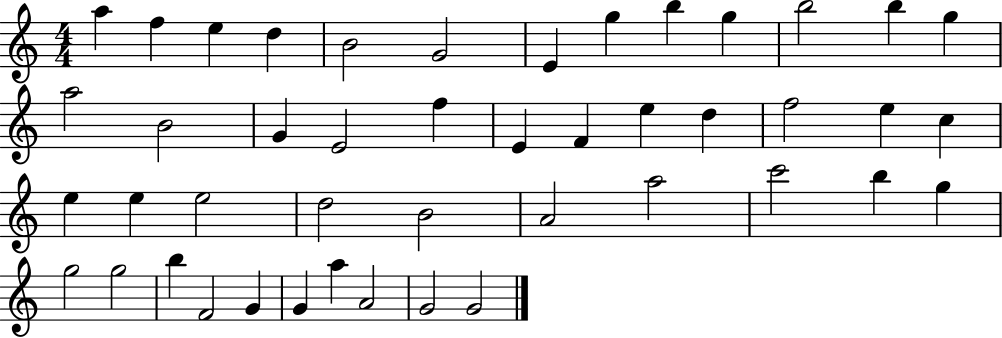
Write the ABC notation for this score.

X:1
T:
M:4/4
L:1/8
K:C
a2 f2 e2 d2 | B4 G4 | E2 g2 b2 g2 | b4 b2 g2 |
a4 B4 | G2 E4 f2 | E2 F2 e2 d2 | f4 e2 c2 |
e2 e2 e4 | d4 B4 | A4 a4 | c'4 b2 g2 |
g4 g4 | b2 F4 G2 | G2 a2 A4 | G4 G4 |]